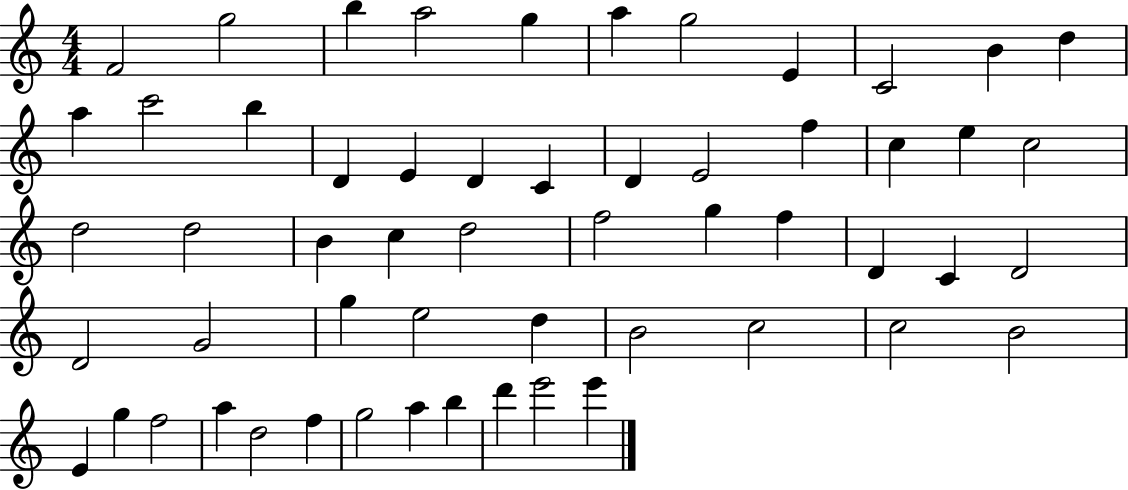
{
  \clef treble
  \numericTimeSignature
  \time 4/4
  \key c \major
  f'2 g''2 | b''4 a''2 g''4 | a''4 g''2 e'4 | c'2 b'4 d''4 | \break a''4 c'''2 b''4 | d'4 e'4 d'4 c'4 | d'4 e'2 f''4 | c''4 e''4 c''2 | \break d''2 d''2 | b'4 c''4 d''2 | f''2 g''4 f''4 | d'4 c'4 d'2 | \break d'2 g'2 | g''4 e''2 d''4 | b'2 c''2 | c''2 b'2 | \break e'4 g''4 f''2 | a''4 d''2 f''4 | g''2 a''4 b''4 | d'''4 e'''2 e'''4 | \break \bar "|."
}